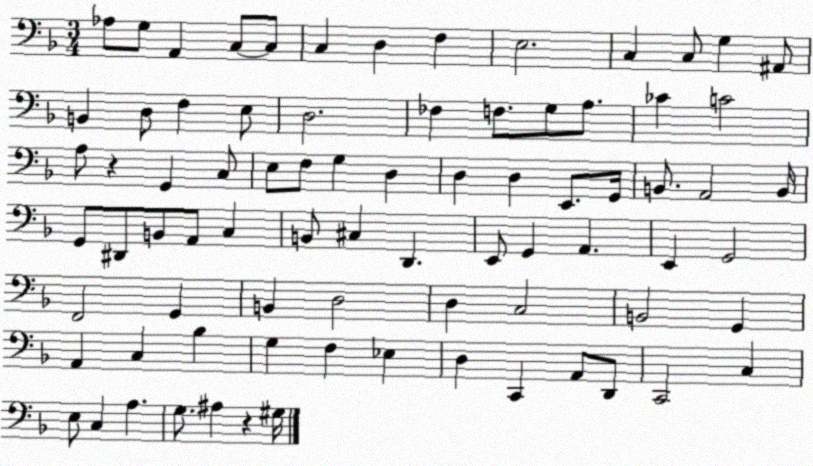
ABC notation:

X:1
T:
M:3/4
L:1/8
K:F clef=bass
_A, G, =A,,2 C,- C, | C,2 D,2 F,2 | E,6 | C,2 C, G,2 ^A,, |
=B,,2 D, F,2 E, | D,6 | _F,2 =F,3/2 G, A,3/2 | _C2 =C4 |
A, z2 G,,2 C, | E, F, G,2 D,2 | D,2 D,2 E,,3/2 G,,/2 | =B,,3/2 A,,4 =B,,/2 |
G,, ^D,, =B,, A,, C,2 | =B,, ^C,2 D,,3 | E,, G,,2 A,,3 | E,,2 G,,4 |
F,,4 G,,2 | =B,,2 D,4 | D,2 C,4 | =B,,4 G,,2 |
A,,2 C,2 B,2 | G,2 F,2 _E,2 | D,2 C,,2 A,, D,, | C,,4 C,2 |
E, C,2 A,3 | G,3/2 ^A,2 z2 ^G,/2 |]